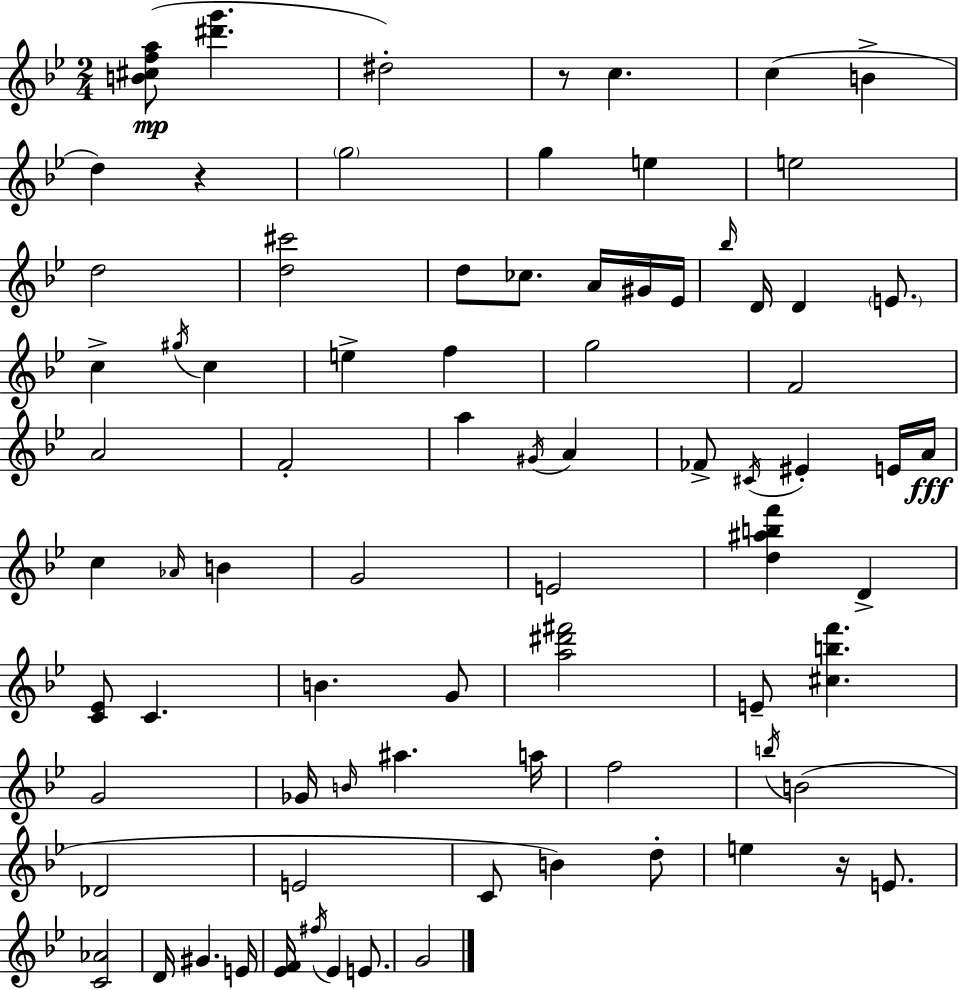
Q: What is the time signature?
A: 2/4